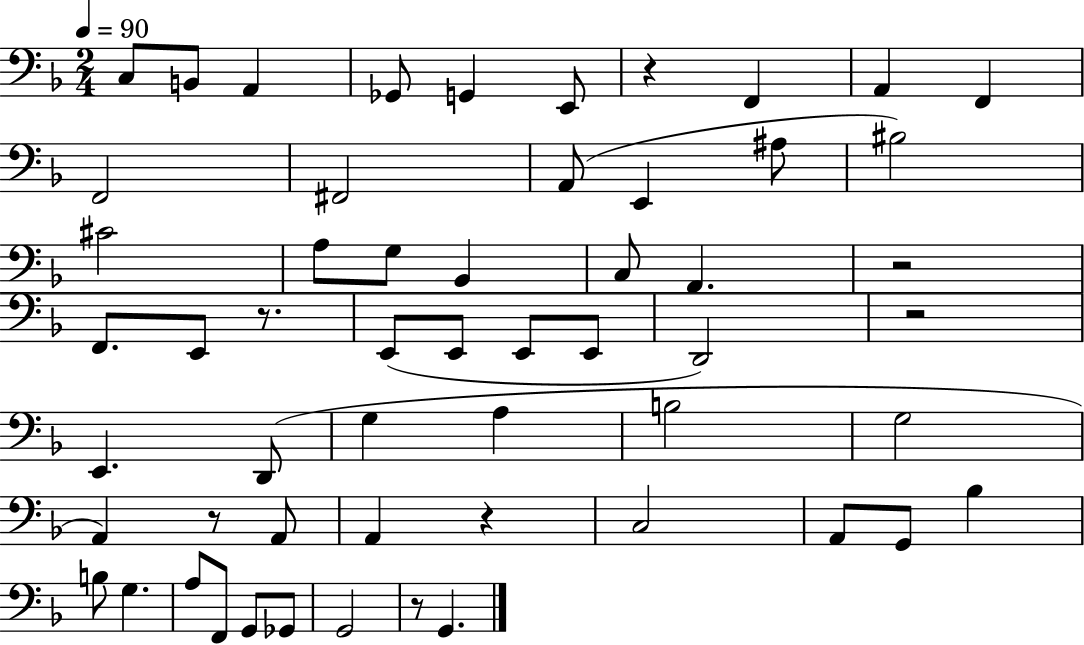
X:1
T:
M:2/4
L:1/8
Q:1/4=90
K:F clef=bass
C, =B,, A,,2 | _G,, =G,,2 E,, | z2 F,,2 | A,,2 F,,2 |
F,,4 | ^F,,4 | (A,, E,,2 ^A, | ^B,4) |
^C4 | A, G, B,,2 | C, A,,3 | z4 |
F,,3/2 E,, z3/2 | (E,, E,, E,, E,, | D,,4) | z4 |
E,,3 (D,, | G,2 A,2 | =B,4 | G,4 |
A,,2) z A,, | A,,2 z2 | C,4 | A,, G,, B,2 |
=B, G,3 | A, F,, G,, _G,, | G,,4 | z G,,3 |]